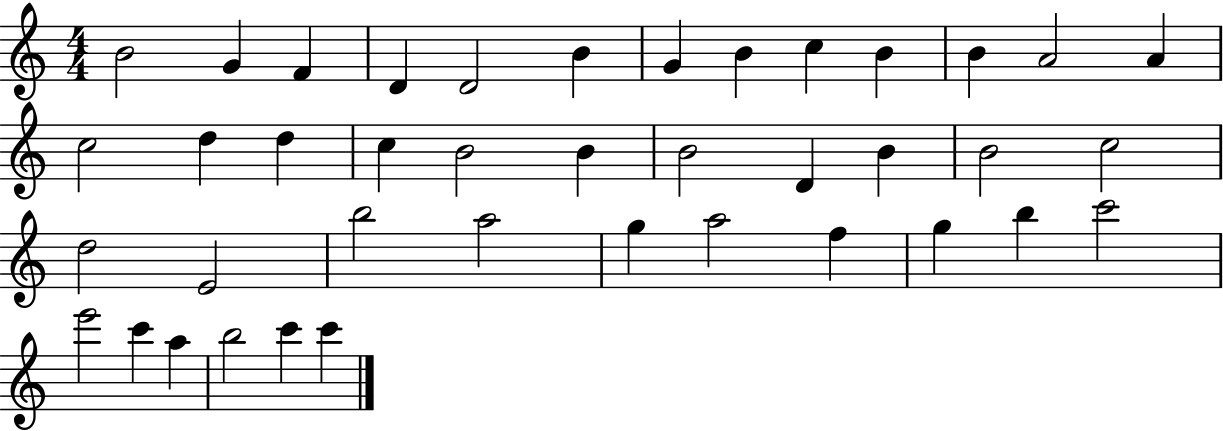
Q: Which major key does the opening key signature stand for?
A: C major